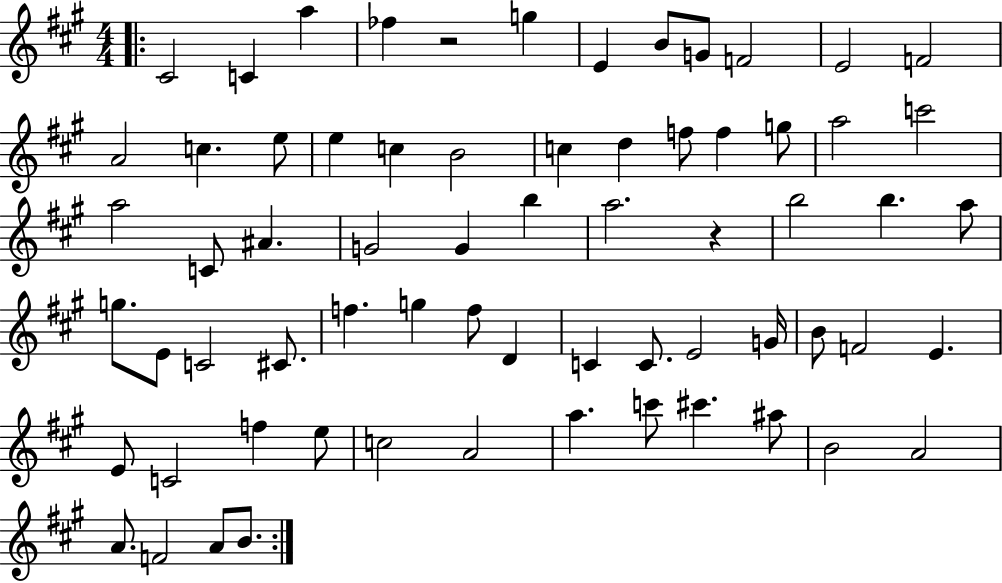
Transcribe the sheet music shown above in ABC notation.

X:1
T:
M:4/4
L:1/8
K:A
|: C4 =C2 a2 | _f2 z4 =g2 | E2 B =G =F4 | E4 =F4 |
A4 =c3 e | e2 =c2 B4 | =c2 d2 =f =f2 =g | a4 =c'4 |
a4 =C ^A3 | =G4 =G2 b2 | a6 z2 | b4 b3 a |
=g3/2 E =C4 ^C3/2 | =f3 =g2 =f D2 | =C2 =C3/2 E4 =G/2 | B =F4 E3 |
E =C4 =f2 e | =c4 A4 | a3 =c' ^c'3 ^a | B4 A4 |
A3/2 =F4 A B3/2 :|